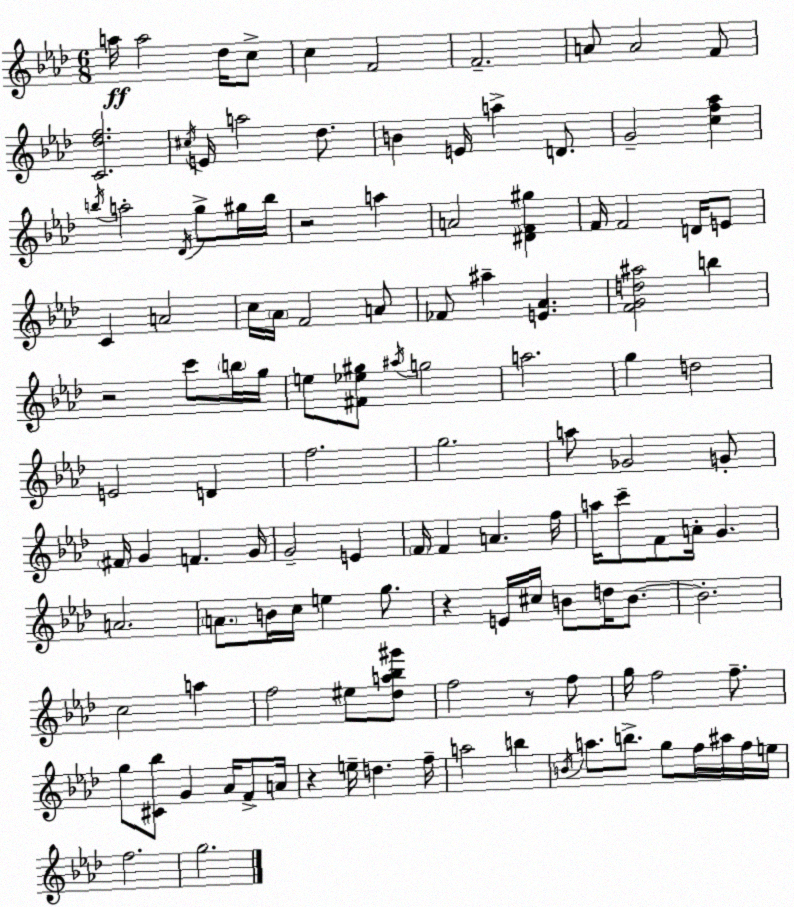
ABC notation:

X:1
T:
M:6/8
L:1/8
K:Fm
!ff!=a/2 =a4 d/2 !accent!c | c2 F4 | !tenuto!F6 | =A =A4 F |
[Cdf]6 | {/^c/2} =E/2 =a4 d3/2 | =B2 =E/2 !accent!=a2 =D3/2 | !tenuto!G4 [cfa]2 |
{/=b/2} .=a4 {/D/2} !accent!g ^g/2 =b/2 | z4 =a2 | =A4 [^DF^g]2 | F/2 F4 =D/2 =E |
C2 =A4 | c/2 A/2 F4 =A | _F !tenuto!^a2 [=E_A]3 | [FG=d^a]4 =b2 |
z4 c' =b/2 g/2 | =e [^F_e^g] {/^a/2} =g4 | =a6 | g2 =d4 |
=E4 =D2 | f6 | g6 | =a _G4 .=G |
^F/2 G2 =F3 G/2 | !tenuto!G4 =E2 | F/2 F2 =A3 f/2 | =a/2 !tenuto!c' F .=A/2 G3 |
=A6 | =A3/2 =B/2 c/2 =e2 g3/2 | z2 =E/2 ^c/2 =B =d/2 =B3/2- | .=B6 |
c4 =a2 | f4 ^e [d=ab^g'] | f4 z f | g/2 f4 !tenuto!f3/2 |
g [^Cb] G2 A/2 !accent!F =A/2 | z2 !tenuto!=e/2 =d3 !tenuto!f/2 | =a4 =b2 | {/=B/2} =a3/2 !accent!=b3/2 g f/2 ^a/2 f/2 =e/2 |
f6 | g6 |]